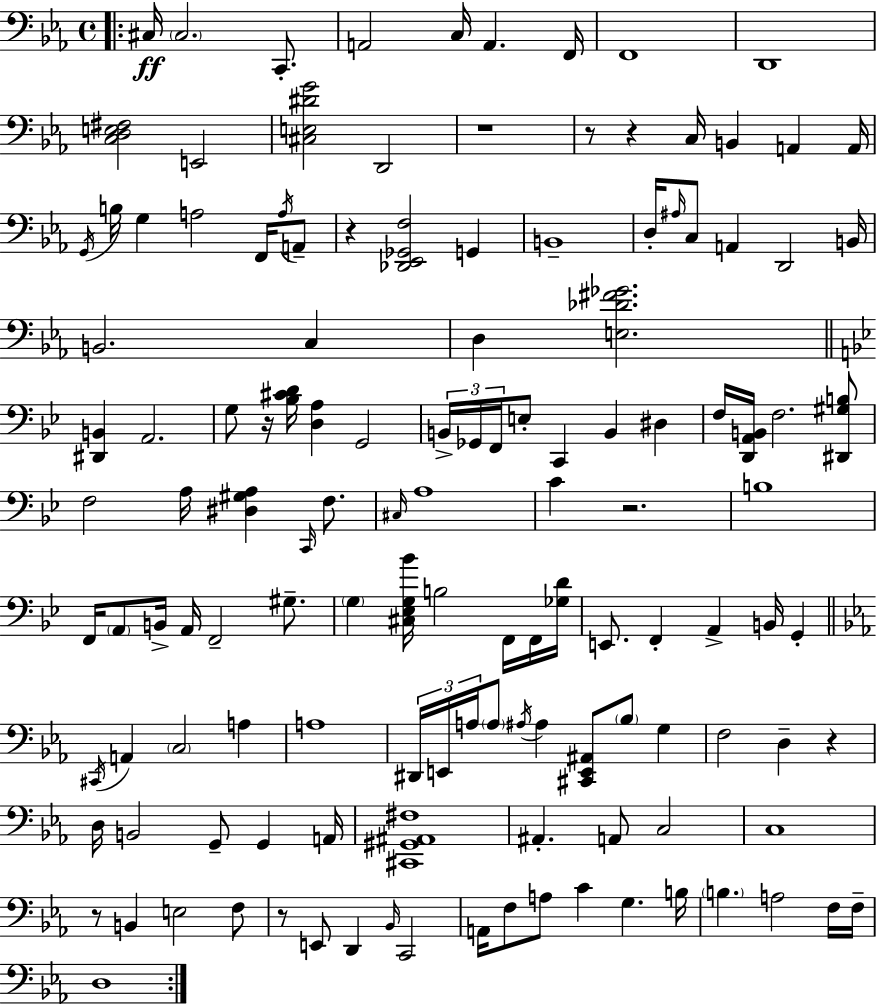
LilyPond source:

{
  \clef bass
  \time 4/4
  \defaultTimeSignature
  \key c \minor
  \repeat volta 2 { \bar ".|:" cis16\ff \parenthesize cis2. c,8.-. | a,2 c16 a,4. f,16 | f,1 | d,1 | \break <c d e fis>2 e,2 | <cis e dis' g'>2 d,2 | r1 | r8 r4 c16 b,4 a,4 a,16 | \break \acciaccatura { g,16 } b16 g4 a2 f,16 \acciaccatura { a16 } a,8-- | r4 <des, ees, ges, f>2 g,4 | b,1-- | d16-. \grace { ais16 } c8 a,4 d,2 b,16 | \break b,2. c4 | d4 <e des' fis' ges'>2. | \bar "||" \break \key g \minor <dis, b,>4 a,2. | g8 r16 <bes cis' d'>16 <d a>4 g,2 | \tuplet 3/2 { b,16-> ges,16 f,16 } e8-. c,4 b,4 dis4 | f16 <d, a, b,>16 f2. <dis, gis b>8 | \break f2 a16 <dis gis a>4 \grace { c,16 } f8. | \grace { cis16 } a1 | c'4 r2. | b1 | \break f,16 \parenthesize a,8 b,16-> a,16 f,2-- gis8.-- | \parenthesize g4 <cis ees g bes'>16 b2 f,16 f,16 <ges d'>16 | e,8. f,4-. a,4-> b,16 g,4-. | \bar "||" \break \key c \minor \acciaccatura { cis,16 } a,4 \parenthesize c2 a4 | a1 | \tuplet 3/2 { dis,16 e,16 a16 } \parenthesize a8 \acciaccatura { ais16 } ais4 <cis, e, ais,>8 \parenthesize bes8 g4 | f2 d4-- r4 | \break d16 b,2 g,8-- g,4 a,16 | <cis, gis, ais, fis>1 | ais,4.-. a,8 c2 | c1 | \break r8 b,4 e2 f8 | r8 e,8 d,4 \grace { bes,16 } c,2 | a,16 f8 a8 c'4 g4. b16 | \parenthesize b4. a2 f16 f16-- | \break d1 | }
}